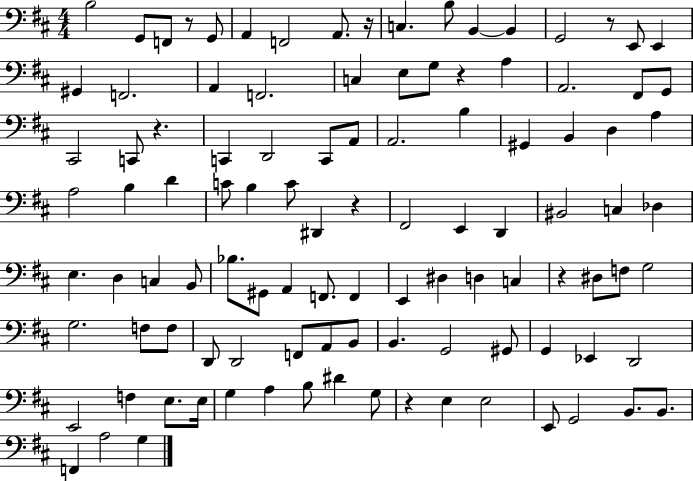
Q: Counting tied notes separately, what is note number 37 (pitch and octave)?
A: A3